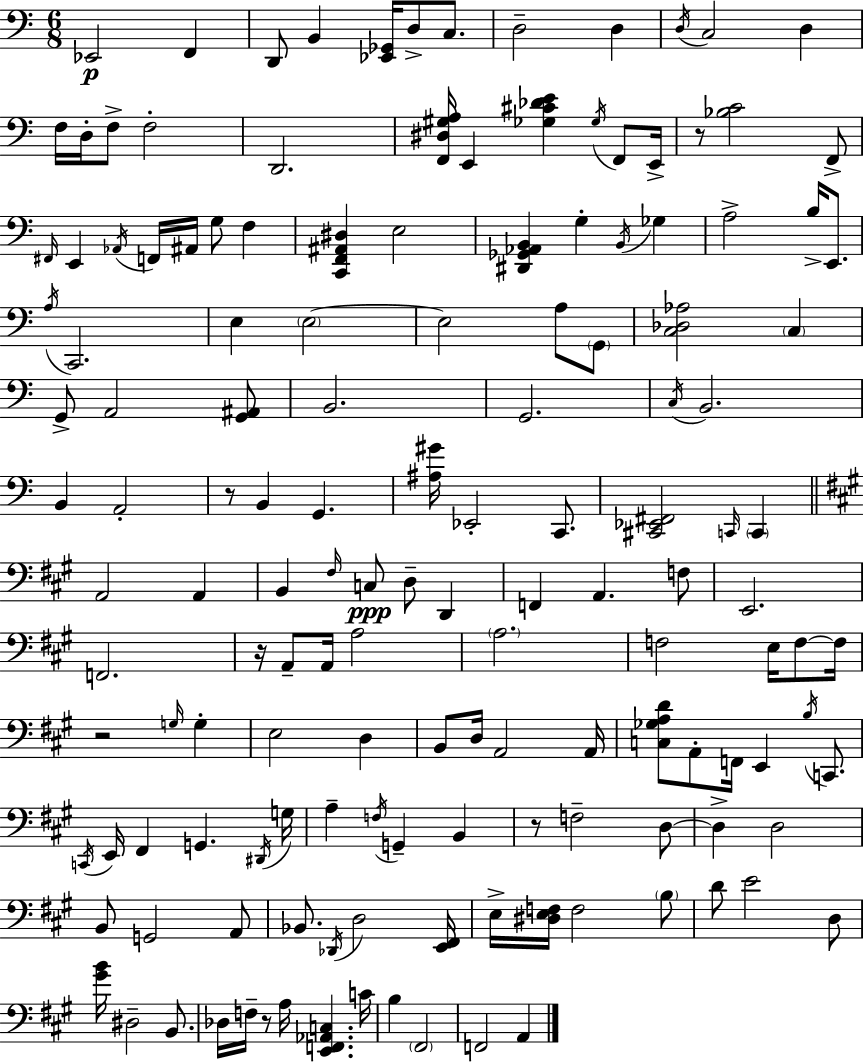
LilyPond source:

{
  \clef bass
  \numericTimeSignature
  \time 6/8
  \key a \minor
  ees,2\p f,4 | d,8 b,4 <ees, ges,>16 d8-> c8. | d2-- d4 | \acciaccatura { d16 } c2 d4 | \break f16 d16-. f8-> f2-. | d,2. | <f, dis gis a>16 e,4 <ges cis' des' e'>4 \acciaccatura { ges16 } f,8 e,16-> | r8 <bes c'>2 f,8-> | \break \grace { fis,16 } e,4 \acciaccatura { aes,16 } f,16 ais,16 g8 f4 | <c, f, ais, dis>4 e2 | <dis, ges, aes, b,>4 g4-. \acciaccatura { b,16 } ges4 | a2-> b16-> e,8. | \break \acciaccatura { a16 } c,2. | e4 \parenthesize e2~ | e2 a8 \parenthesize g,8 | <c des aes>2 \parenthesize c4 | \break g,8-> a,2 <g, ais,>8 | b,2. | g,2. | \acciaccatura { c16 } b,2. | \break b,4 a,2-. | r8 b,4 g,4. | <ais gis'>16 ees,2-. c,8. | <cis, ees, fis,>2 \grace { c,16 } \parenthesize c,4 | \break \bar "||" \break \key a \major a,2 a,4 | b,4 \grace { fis16 } c8\ppp d8-- d,4 | f,4 a,4. f8 | e,2. | \break f,2. | r16 a,8-- a,16 a2 | \parenthesize a2. | f2 e16 f8~ f16 | \break r2 \grace { g16 } g4-. | e2 d4 | b,8 d16 a,2 a,16 | <c ges a d'>8 a,8-. f,16 e,4 \acciaccatura { b16 } c,8. | \break \acciaccatura { c,16 } e,16 fis,4 g,4. \acciaccatura { dis,16 } g16 | a4-- \acciaccatura { f16 } g,4-- b,4 | r8 f2-- d8~ | d4-> d2 | \break b,8 g,2 a,8 | bes,8. \acciaccatura { des,16 } d2 <e, fis,>16 | e16-> <dis e f>16 f2 \parenthesize b8 | d'8 e'2 d8 | \break <gis' b'>16 dis2-- b,8. | des16 f16-- r8 a16 <e, f, aes, c>4. c'16 | b4 \parenthesize fis,2 | f,2 a,4 | \break \bar "|."
}